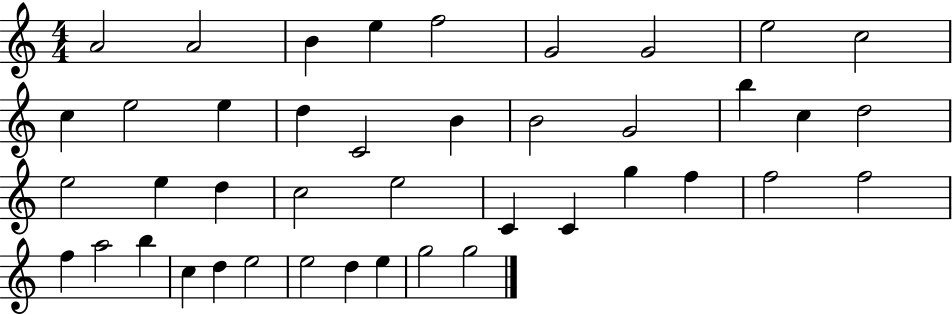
X:1
T:
M:4/4
L:1/8
K:C
A4 A4 | B2 e2 f4 | G4 G4 | e4 c4 |
c2 e4 e2 | d2 C4 B2 | B4 G4 | b2 c2 d4 |
e4 e2 d2 | c4 e4 | C2 C2 g2 f2 | f4 f4 |
f2 a4 b2 | c2 d2 e4 | e4 d2 e2 | g4 g4 |]